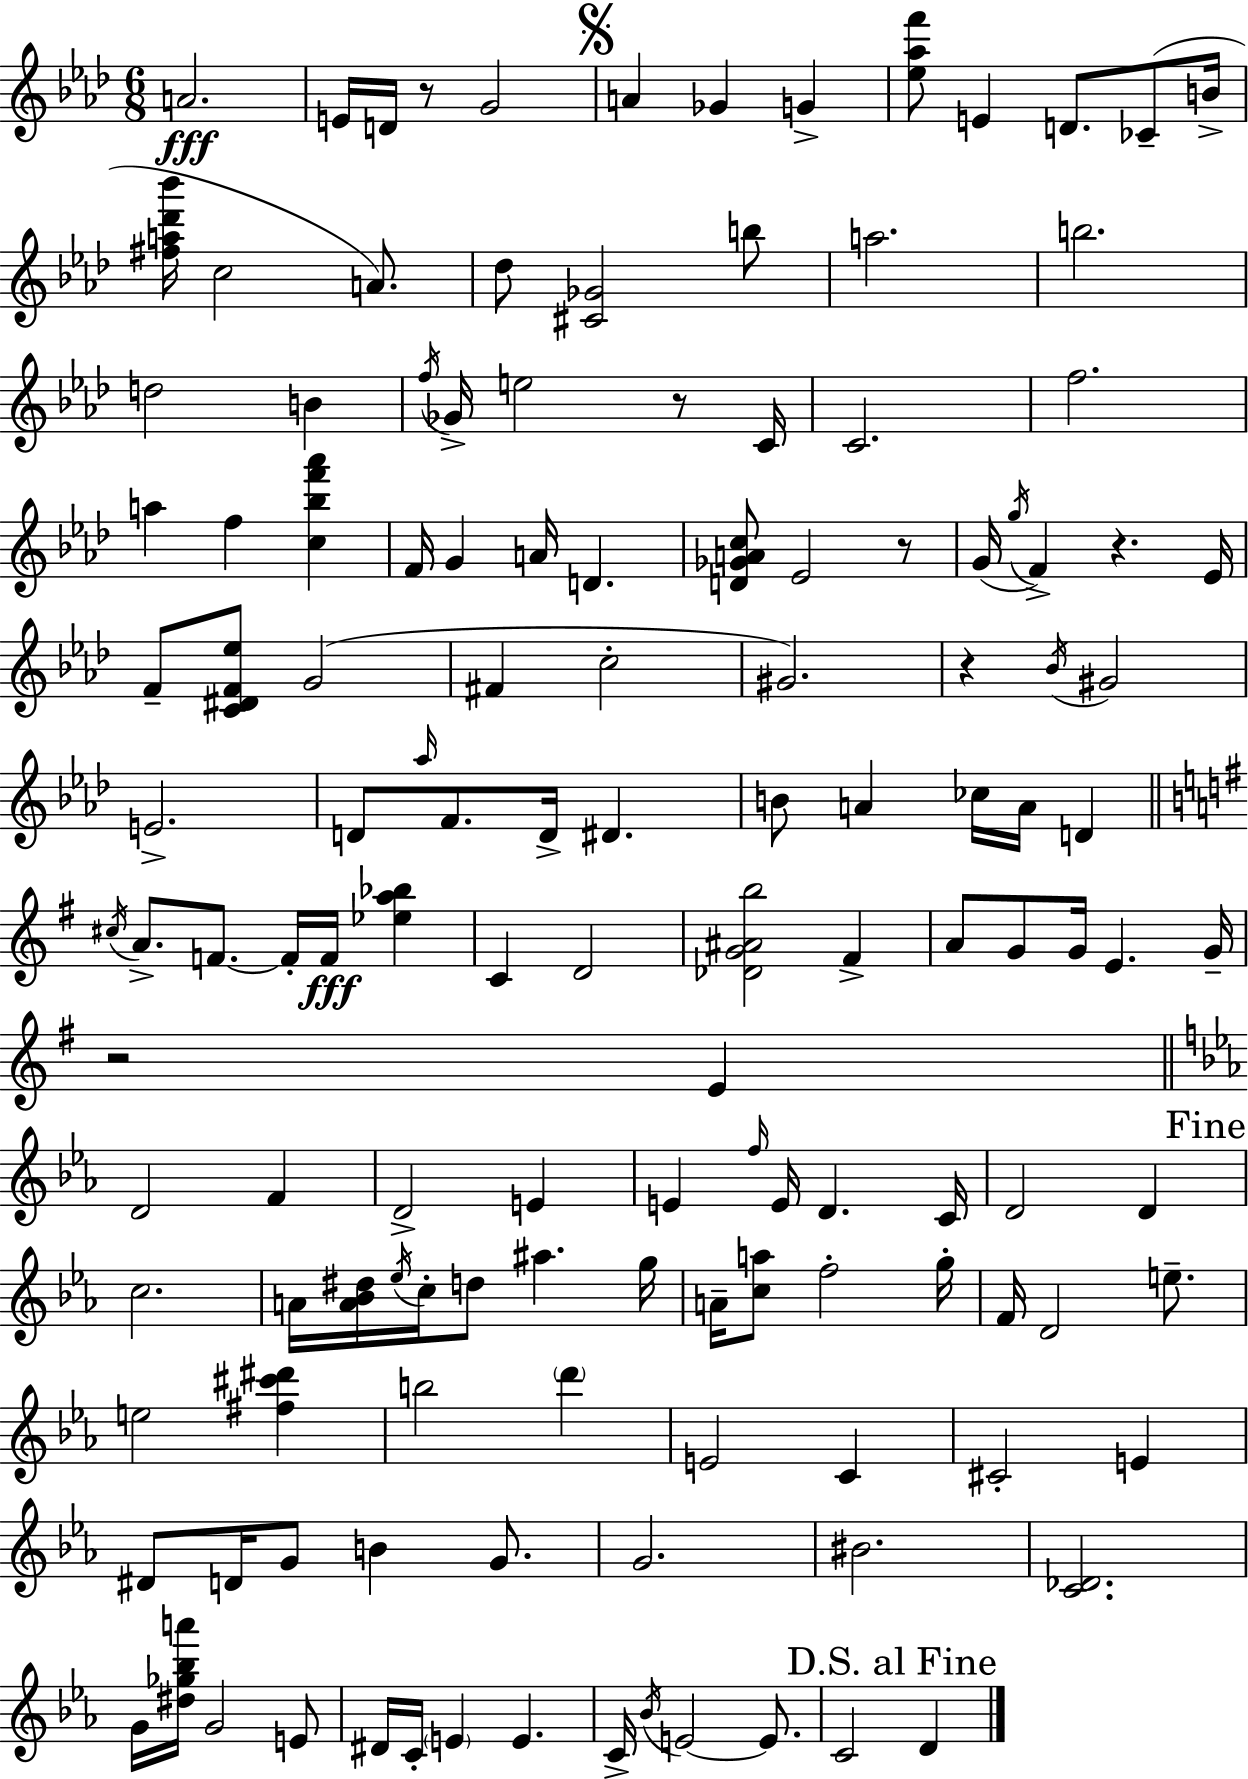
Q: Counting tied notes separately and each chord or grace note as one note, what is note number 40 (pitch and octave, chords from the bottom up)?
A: F4